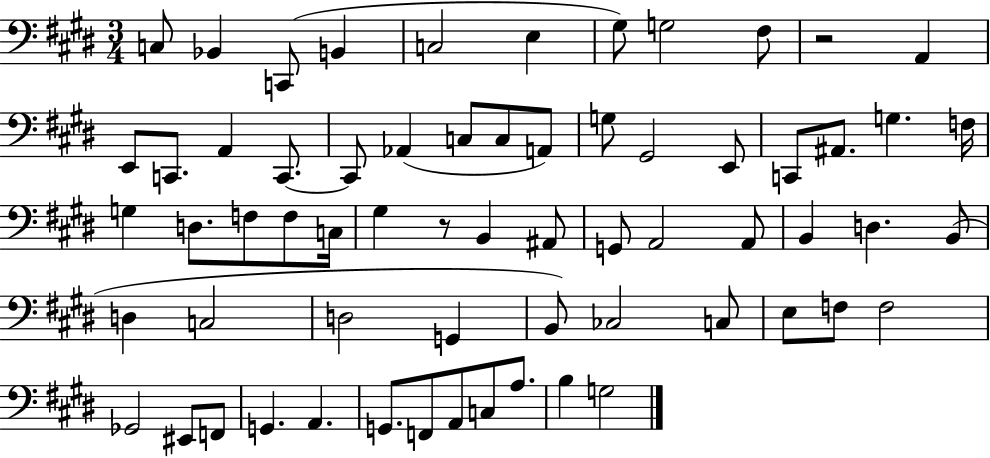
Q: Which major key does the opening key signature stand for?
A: E major